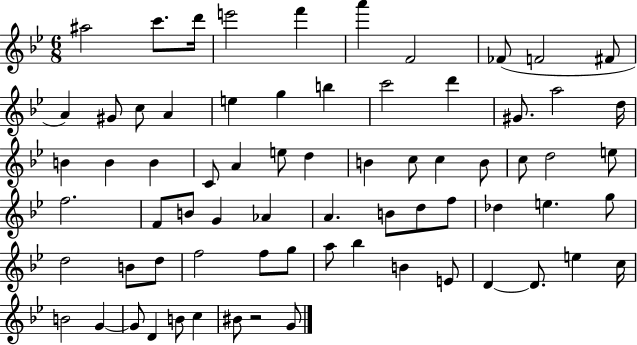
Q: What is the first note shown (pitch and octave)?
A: A#5